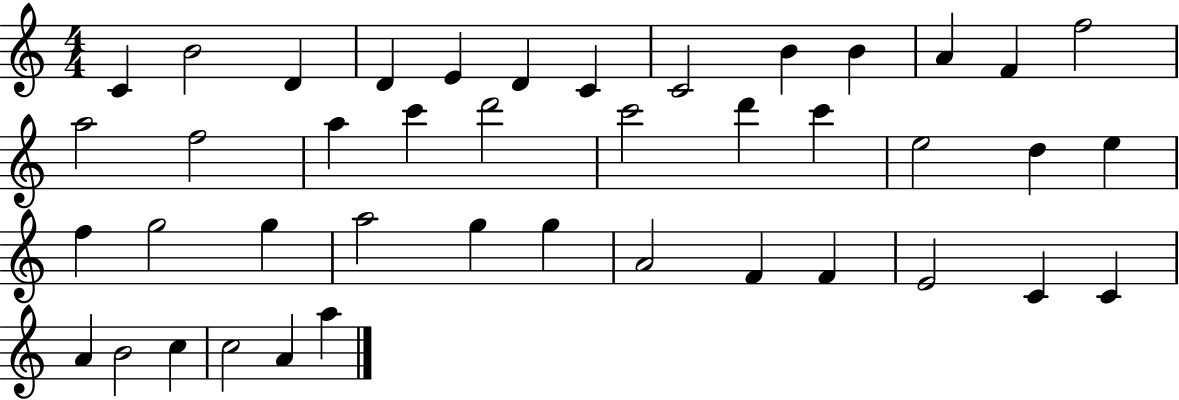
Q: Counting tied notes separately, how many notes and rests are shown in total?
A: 42